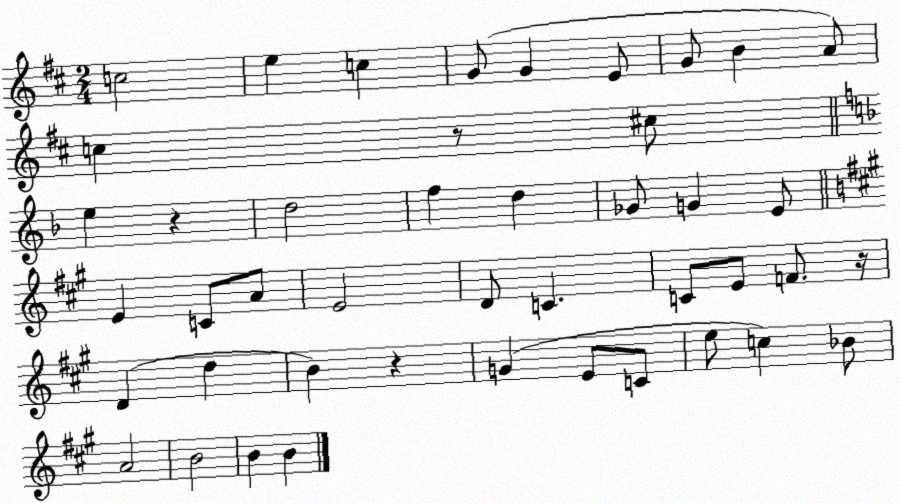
X:1
T:
M:2/4
L:1/8
K:D
=c4 | e2 =c2 | (G G2 E | G B2 A) |
=c2 z ^c ||
K:F
e2 z2 | d4 | f2 d2 | _G =G2 E ||
K:A
E2 =C A | E4 | D =C3 | =C E =F3/2 z/2 |
(D2 d2 | B2) z2 | (=G2 E =C | e =c2) _B |
A4 | B4 | B2 B2 |]